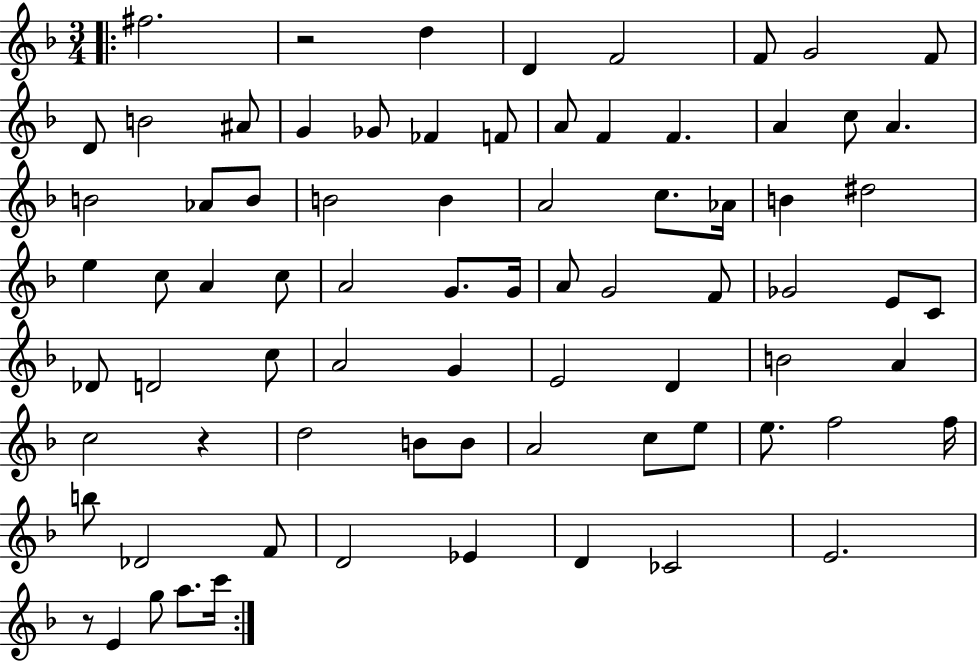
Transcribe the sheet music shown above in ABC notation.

X:1
T:
M:3/4
L:1/8
K:F
|: ^f6 | z4 d2 | D2 F4 | F G4 F |
D =B4 ^A | G2 _G _F2 =F | A F2 F3 | A2 c A3 |
=B4 _A =B | =B4 =B2 | A4 c3/2 _A/2 | =B2 ^d4 |
e2 c A2 c | A4 G3/2 G/2 | A G4 F | _G4 E C |
_D =D4 c | A4 G2 | E4 D2 | =B4 A2 |
c4 z2 | d4 =B =B | A4 c e | e3/2 f4 f/2 |
=b _D4 F | D4 _E2 | D2 _C4 | E6 |
z E2 g a3/2 c'/2 :|